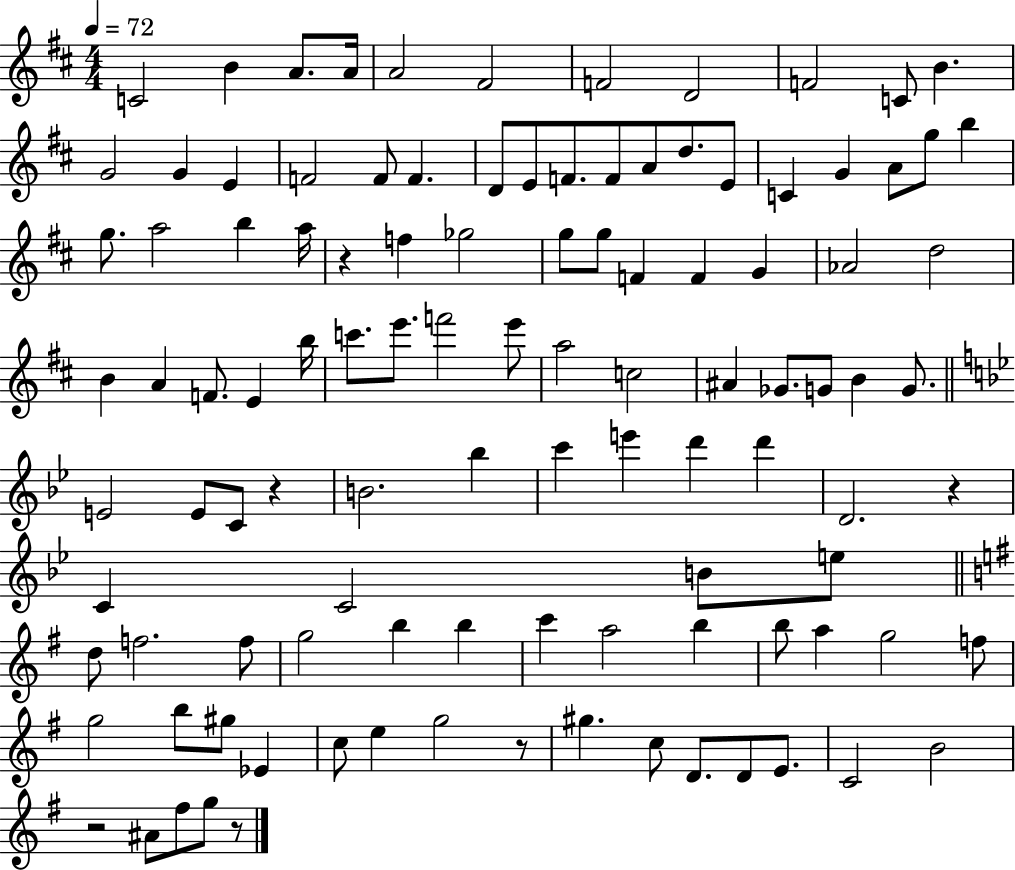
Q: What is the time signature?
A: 4/4